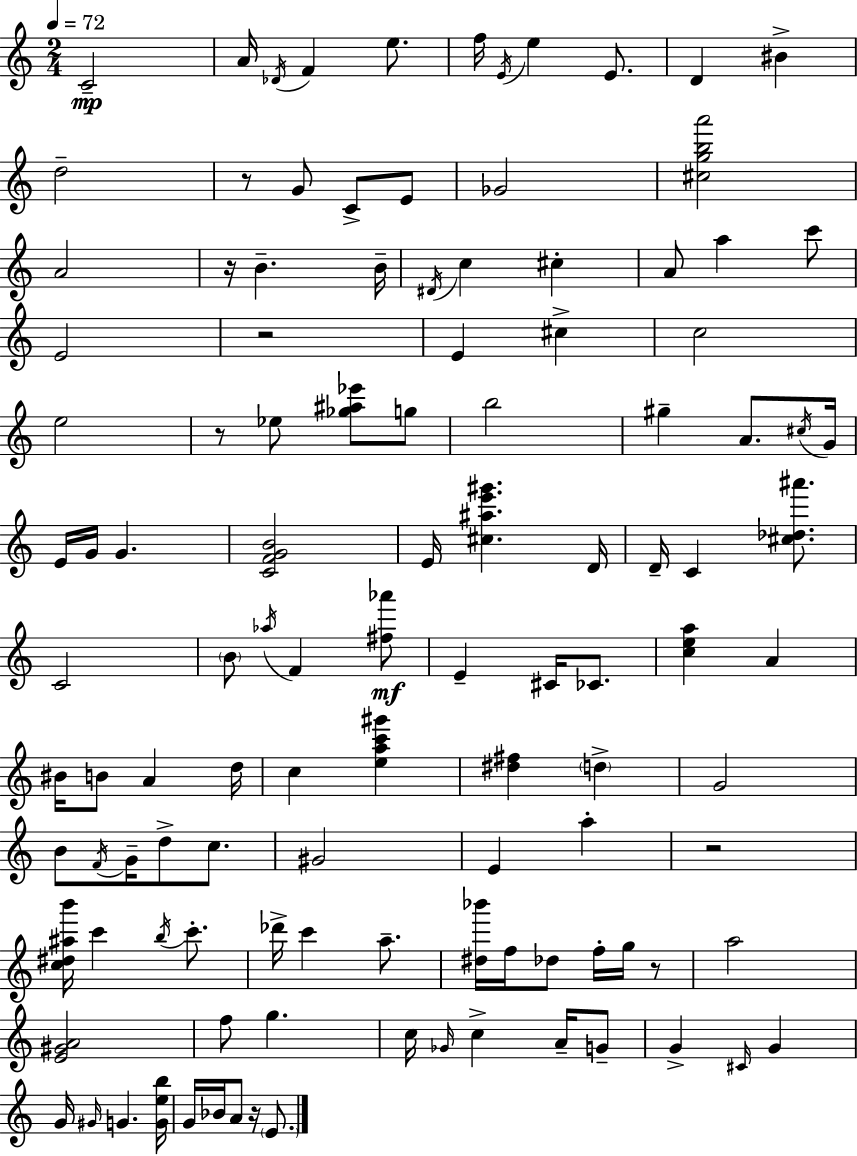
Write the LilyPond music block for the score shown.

{
  \clef treble
  \numericTimeSignature
  \time 2/4
  \key a \minor
  \tempo 4 = 72
  c'2--\mp | a'16 \acciaccatura { des'16 } f'4 e''8. | f''16 \acciaccatura { e'16 } e''4 e'8. | d'4 bis'4-> | \break d''2-- | r8 g'8 c'8-> e'8 | ges'2 | <cis'' g'' b'' a'''>2 | \break a'2 | r16 b'4.-- b'16-- | \acciaccatura { dis'16 } c''4 cis''4-. | a'8 a''4 c'''8 | \break e'2 | r2 | e'4 cis''4-> | c''2 | \break e''2 | r8 ees''8 <ges'' ais'' ees'''>8 g''8 | b''2 | gis''4-- a'8. \acciaccatura { cis''16 } g'16 | \break e'16 g'16 g'4. | <c' f' g' b'>2 | e'16 <cis'' ais'' e''' gis'''>4. d'16 | d'16-- c'4 <cis'' des'' ais'''>8. | \break c'2 | \parenthesize b'8 \acciaccatura { aes''16 } f'4 <fis'' aes'''>8\mf | e'4-- cis'16 ces'8. | <c'' e'' a''>4 a'4 | \break bis'16 b'8 a'4 d''16 | c''4 <e'' a'' c''' gis'''>4 | <dis'' fis''>4 \parenthesize d''4-> | g'2 | \break b'8 \acciaccatura { f'16 } g'16-- d''8-> c''8. | gis'2 | e'4 a''4-. | r2 | \break <c'' dis'' ais'' b'''>16 c'''4 \acciaccatura { b''16 } c'''8.-. | des'''16-> c'''4 a''8.-- | <dis'' bes'''>16 f''16 des''8 f''16-. g''16 r8 | a''2 | \break <e' gis' a'>2 | f''8 g''4. | c''16 \grace { ges'16 } c''4-> a'16-- g'8-- | g'4-> \grace { cis'16 } g'4 | \break g'16 \grace { gis'16 } g'4. <g' e'' b''>16 | g'16 bes'16 a'8 r16 \parenthesize e'8. | \bar "|."
}